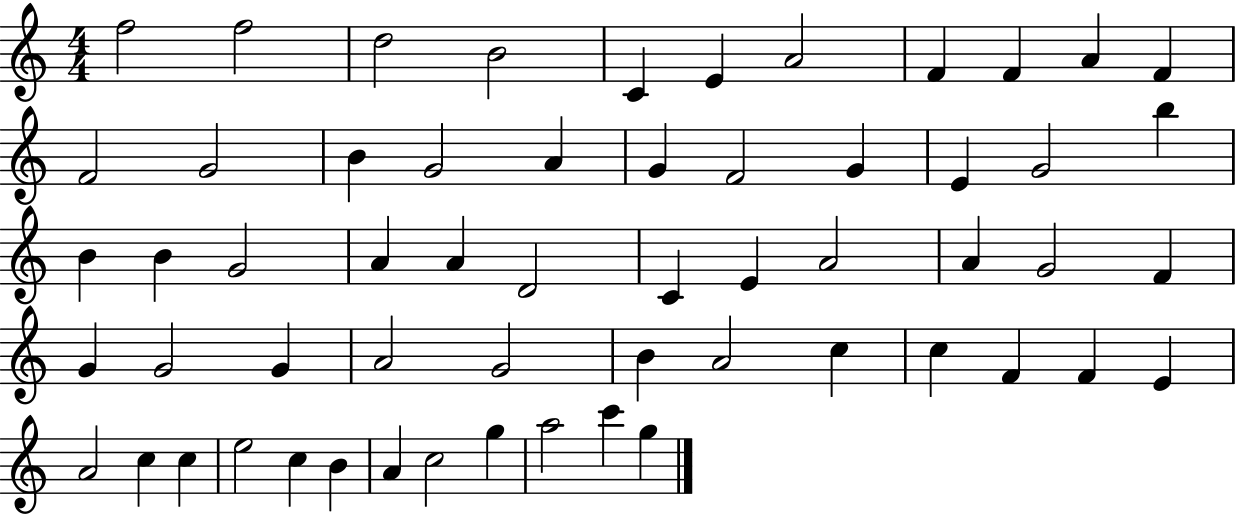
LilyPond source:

{
  \clef treble
  \numericTimeSignature
  \time 4/4
  \key c \major
  f''2 f''2 | d''2 b'2 | c'4 e'4 a'2 | f'4 f'4 a'4 f'4 | \break f'2 g'2 | b'4 g'2 a'4 | g'4 f'2 g'4 | e'4 g'2 b''4 | \break b'4 b'4 g'2 | a'4 a'4 d'2 | c'4 e'4 a'2 | a'4 g'2 f'4 | \break g'4 g'2 g'4 | a'2 g'2 | b'4 a'2 c''4 | c''4 f'4 f'4 e'4 | \break a'2 c''4 c''4 | e''2 c''4 b'4 | a'4 c''2 g''4 | a''2 c'''4 g''4 | \break \bar "|."
}